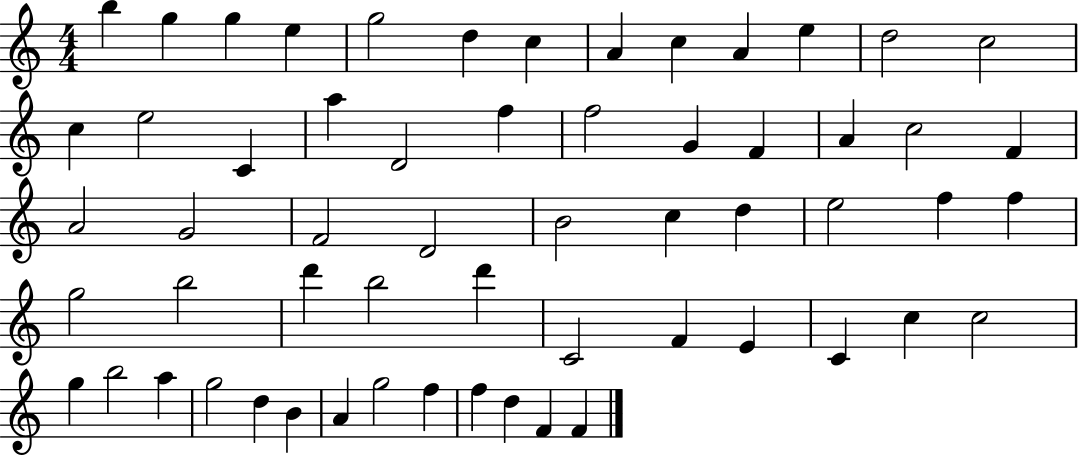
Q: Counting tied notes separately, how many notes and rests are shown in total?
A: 59